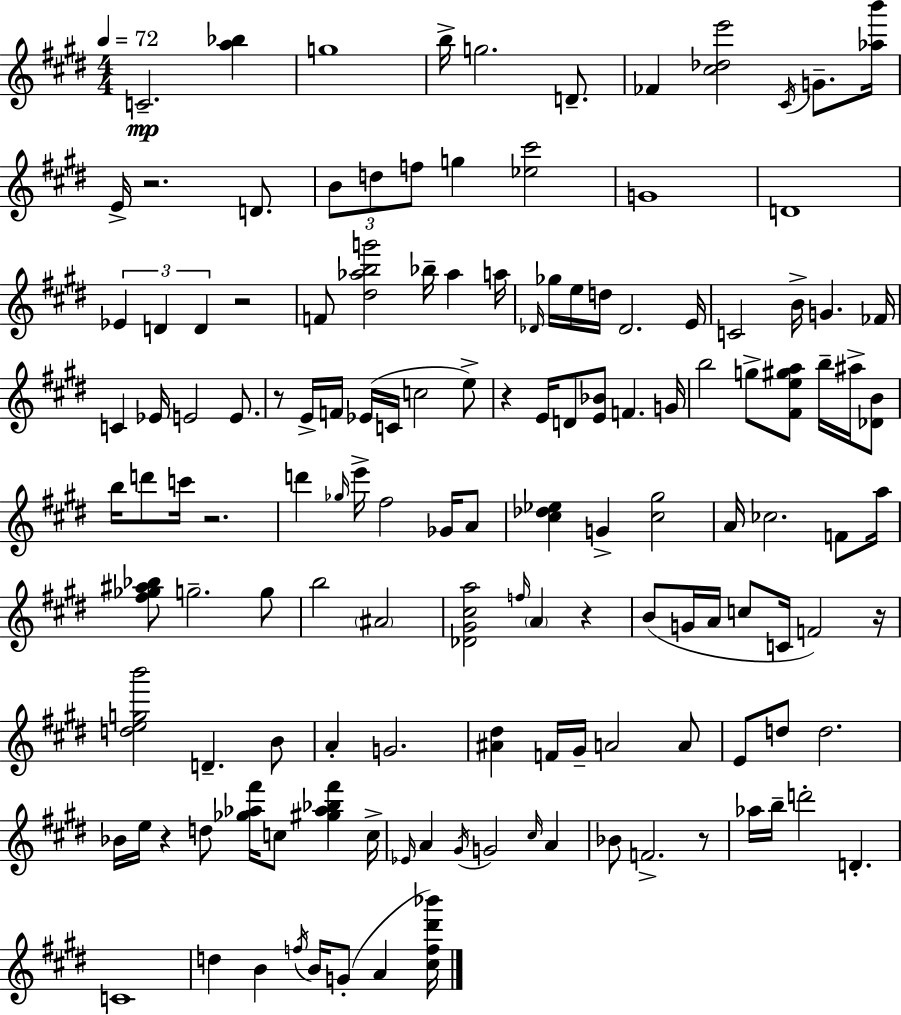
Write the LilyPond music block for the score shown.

{
  \clef treble
  \numericTimeSignature
  \time 4/4
  \key e \major
  \tempo 4 = 72
  c'2.--\mp <a'' bes''>4 | g''1 | b''16-> g''2. d'8.-- | fes'4 <cis'' des'' e'''>2 \acciaccatura { cis'16 } g'8.-- <aes'' b'''>16 | \break e'16-> r2. d'8. | \tuplet 3/2 { b'8 d''8 f''8 } g''4 <ees'' cis'''>2 | g'1 | d'1 | \break \tuplet 3/2 { ees'4 d'4 d'4 } r2 | f'8 <dis'' aes'' b'' g'''>2 bes''16-- aes''4 a''16 | \grace { des'16 } ges''16 e''16 d''16 des'2. e'16 | c'2 b'16-> g'4. fes'16 | \break c'4 ees'16 e'2 e'8. | r8 e'16-> f'16 ees'16( c'16 c''2 e''8->) | r4 e'16 d'8 <e' bes'>8 f'4. g'16 | b''2 g''8-> <fis' e'' gis'' a''>8 b''16-- ais''16-> <des' b'>8 | \break b''16 d'''8 c'''16 r2. | d'''4 \grace { ges''16 } e'''16-> fis''2 ges'16 a'8 | <cis'' des'' ees''>4 g'4-> <cis'' gis''>2 | a'16 ces''2. f'8 a''16 | \break <fis'' ges'' ais'' bes''>8 g''2.-- g''8 | b''2 \parenthesize ais'2 | <des' gis' cis'' a''>2 \grace { f''16 } \parenthesize a'4 r4 | b'8( g'16 a'16 c''8 c'16 f'2) r16 | \break <d'' e'' g'' b'''>2 d'4.-- b'8 | a'4-. g'2. | <ais' dis''>4 f'16 gis'16-- a'2 a'8 | e'8 d''8 d''2. | \break bes'16 e''16 r4 d''8 <ges'' aes'' fis'''>16 c''8 <gis'' aes'' bes'' fis'''>4 c''16-> | \grace { ees'16 } a'4 \acciaccatura { gis'16 } g'2 \grace { cis''16 } a'4 | bes'8 f'2.-> r8 | aes''16 b''16-- d'''2-. d'4.-. | \break c'1 | d''4 b'4 \acciaccatura { f''16 } b'16 g'8-.( a'4 <cis'' f'' dis''' bes'''>16) | \bar "|."
}